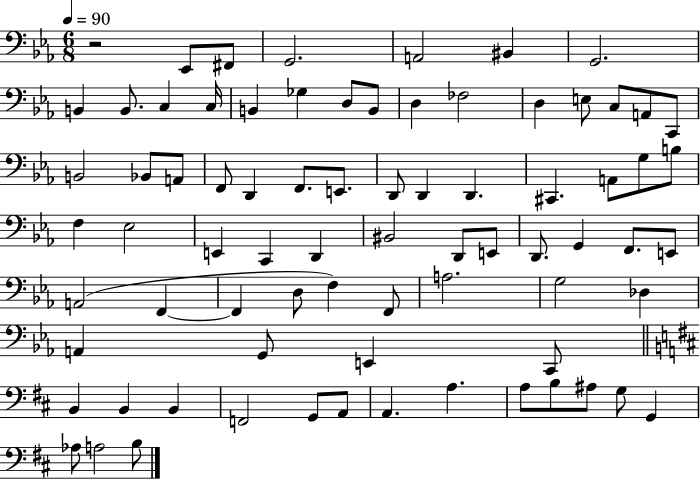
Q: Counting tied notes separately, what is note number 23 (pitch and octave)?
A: Bb2